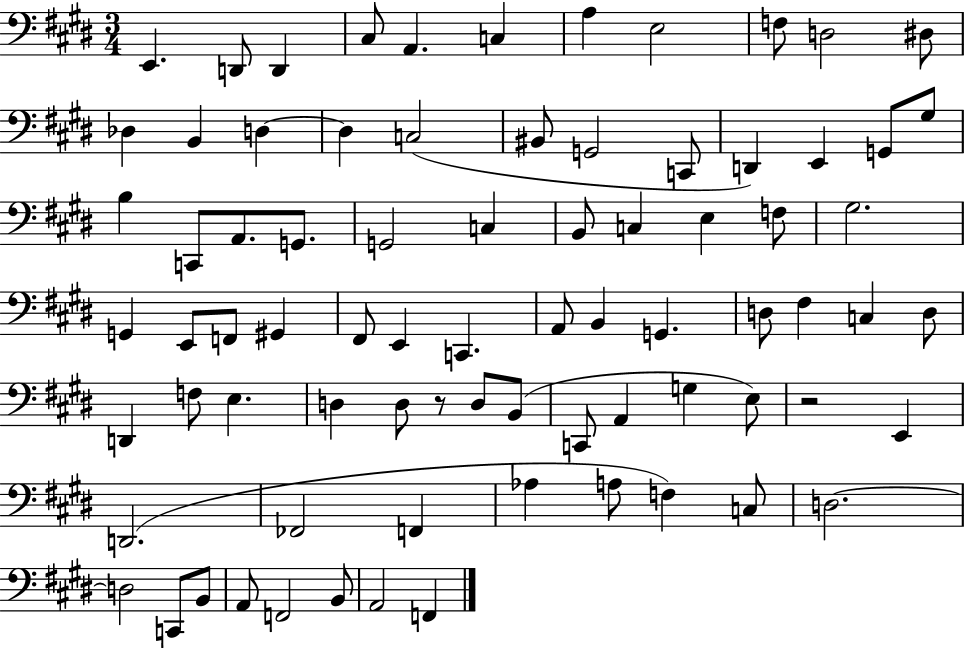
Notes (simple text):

E2/q. D2/e D2/q C#3/e A2/q. C3/q A3/q E3/h F3/e D3/h D#3/e Db3/q B2/q D3/q D3/q C3/h B#2/e G2/h C2/e D2/q E2/q G2/e G#3/e B3/q C2/e A2/e. G2/e. G2/h C3/q B2/e C3/q E3/q F3/e G#3/h. G2/q E2/e F2/e G#2/q F#2/e E2/q C2/q. A2/e B2/q G2/q. D3/e F#3/q C3/q D3/e D2/q F3/e E3/q. D3/q D3/e R/e D3/e B2/e C2/e A2/q G3/q E3/e R/h E2/q D2/h. Fb2/h F2/q Ab3/q A3/e F3/q C3/e D3/h. D3/h C2/e B2/e A2/e F2/h B2/e A2/h F2/q